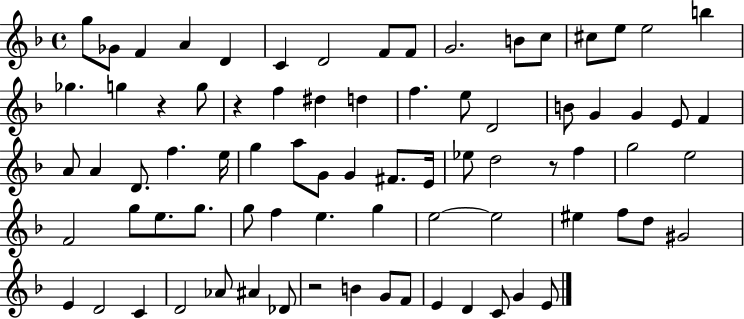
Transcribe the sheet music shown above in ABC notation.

X:1
T:
M:C
L:1/8
K:F
g _G F2 A2 D2 | C2 D4 F F | G6 =B c | ^c e e4 =b2 |
_g3 =g2 z2 =g | z2 f2 ^d2 =d2 | f3 e D4 | =B G2 G2 E F2 |
A A2 D3/2 f3 e/2 | g2 a G G2 ^F3/2 E/2 | _e d4 z f2 | g4 e4 |
F4 g e3/2 g3/2 | g f2 e3 g2 | e4- e4 | ^e2 f d ^G4 |
E2 D4 C2 | D4 _A ^A2 _D | z4 =B2 G F | E2 D2 C G2 E |]